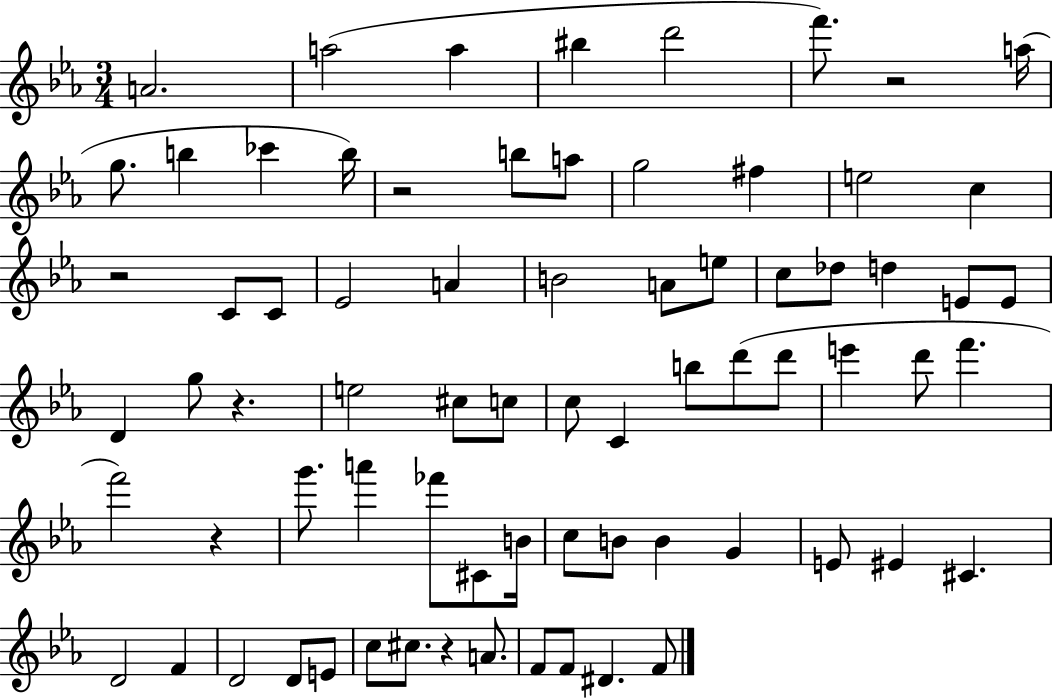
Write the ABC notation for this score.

X:1
T:
M:3/4
L:1/8
K:Eb
=A6 | (=a4 =a2 | ^b2 d'4 | f'3/2) z4 (=a/2 |
g3/2 =b2 _c'2 =b/2) | z4 =b =a | g4 ^f2 | =e4 c2 |
z4 C C | E4 =A2 | =B4 =A =e | c _d =d2 =E =E |
D2 g z3 | =e4 ^c =c | c C2 =b (d' d' | =e'2 d' f'3 |
f'4) z2 | g'3/2 =a'2 _f' ^C =B/2 | c =B =B2 G2 | =E ^E2 ^C3 |
D4 F2 | D4 D =E | c ^c3/2 z2 =A3/2 | F F ^D3 F |]